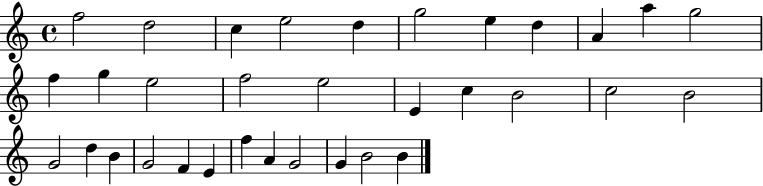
{
  \clef treble
  \time 4/4
  \defaultTimeSignature
  \key c \major
  f''2 d''2 | c''4 e''2 d''4 | g''2 e''4 d''4 | a'4 a''4 g''2 | \break f''4 g''4 e''2 | f''2 e''2 | e'4 c''4 b'2 | c''2 b'2 | \break g'2 d''4 b'4 | g'2 f'4 e'4 | f''4 a'4 g'2 | g'4 b'2 b'4 | \break \bar "|."
}